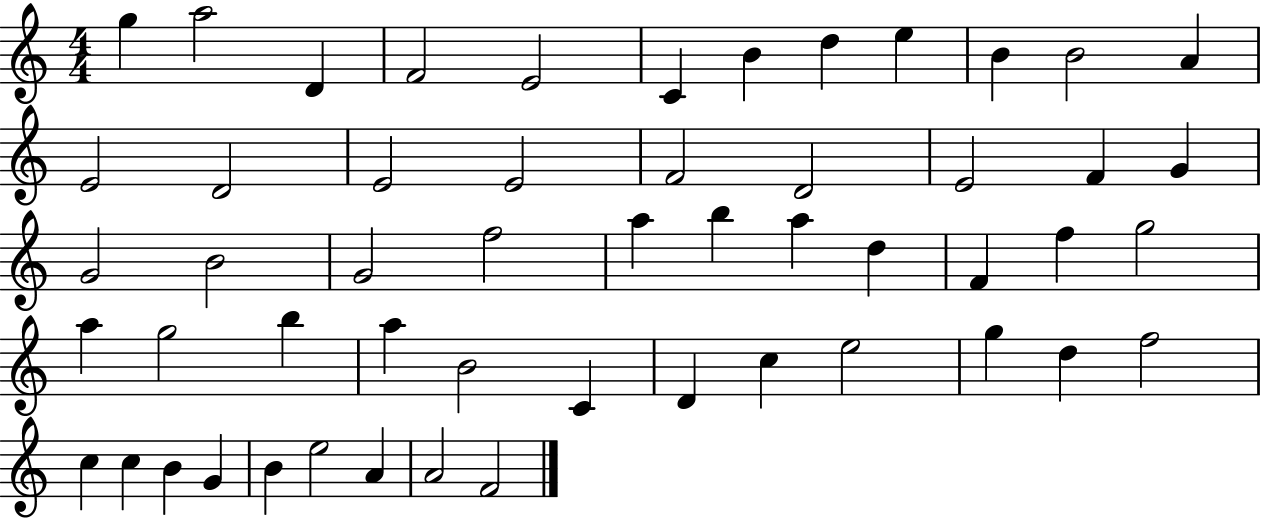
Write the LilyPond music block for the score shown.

{
  \clef treble
  \numericTimeSignature
  \time 4/4
  \key c \major
  g''4 a''2 d'4 | f'2 e'2 | c'4 b'4 d''4 e''4 | b'4 b'2 a'4 | \break e'2 d'2 | e'2 e'2 | f'2 d'2 | e'2 f'4 g'4 | \break g'2 b'2 | g'2 f''2 | a''4 b''4 a''4 d''4 | f'4 f''4 g''2 | \break a''4 g''2 b''4 | a''4 b'2 c'4 | d'4 c''4 e''2 | g''4 d''4 f''2 | \break c''4 c''4 b'4 g'4 | b'4 e''2 a'4 | a'2 f'2 | \bar "|."
}